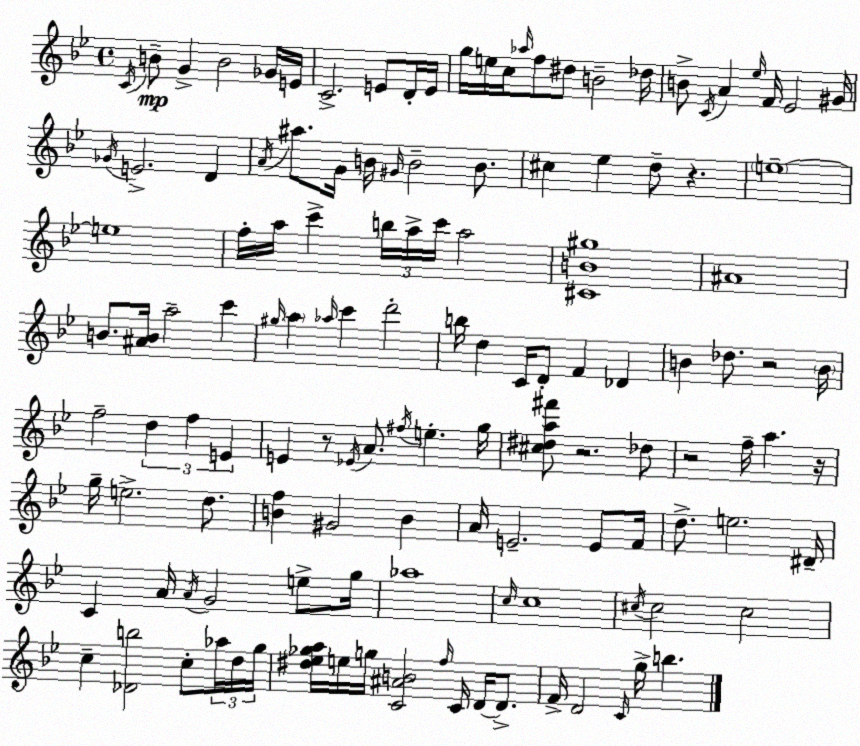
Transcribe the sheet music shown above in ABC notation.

X:1
T:
M:C
L:1/8
K:Gm
{/C/2} !mp!!tenuto!=B !accent!G2 =B4 _G/2 =E/2 | !accent!C6 =E .D/2 =E/2 | g/2 =e/2 c/2 {_a/2} f ^d !tenuto!=B4 _d/2 | !accent!=B {/C/2} A2 {e/2} F/2 E4 ^G/2 |
{/_G/2} !accent!=E6 D2 | {/A/2} ^a3/2 G/2 =B/2 {^G/2} !tenuto!=B4 =B3/2 | ^c2 e2 !tenuto!d z3 | !tenuto!=e8- |
=e8 | .f/2 a/2 !accent!c'2 (3=b/2 !accent!a/2 c'/2 a4 | [^C=B^g]8 | ^A8 |
=B3/2 [^A=B]/2 !tenuto!=a4 c'2 | {^g/2} a2 {_a/2} c'2 .d'4 | =b/2 d2 C/2 .D F2 _D2 | =B2 _d3/2 z4 =B/2 |
!tenuto!f4 (3d2 f2 =E2 | =E2 z {/_E/2} A3/2 {/^f/2} .=e3 g/2 | [^c^da^f'] z6 _d | z4 !tenuto!f/2 a3 z/2 |
!tenuto!g/2 !accent!=e6 d3/2 | [=Bf]2 ^G4 =B2 | A/2 !tenuto!=E6 =E F/2 | !accent!d3/2 =e6 !tenuto!^D/2 |
C2 A/2 {/A/2} G4 !accent!=e g/2 | _a8 | {c/2} c8 | {/^c/2} ^c4 ^c4 |
!tenuto!c2 [_D=b]4 .c (3_a/2 =d/2 g/2 | [^de_ga]/2 =e/2 =g/2 [C^A=B]4 {f/2} C/2 =D/2- !accent!=D3/2 | !accent!F/2 D4 {C/2} !accent!g/2 =b3 |]